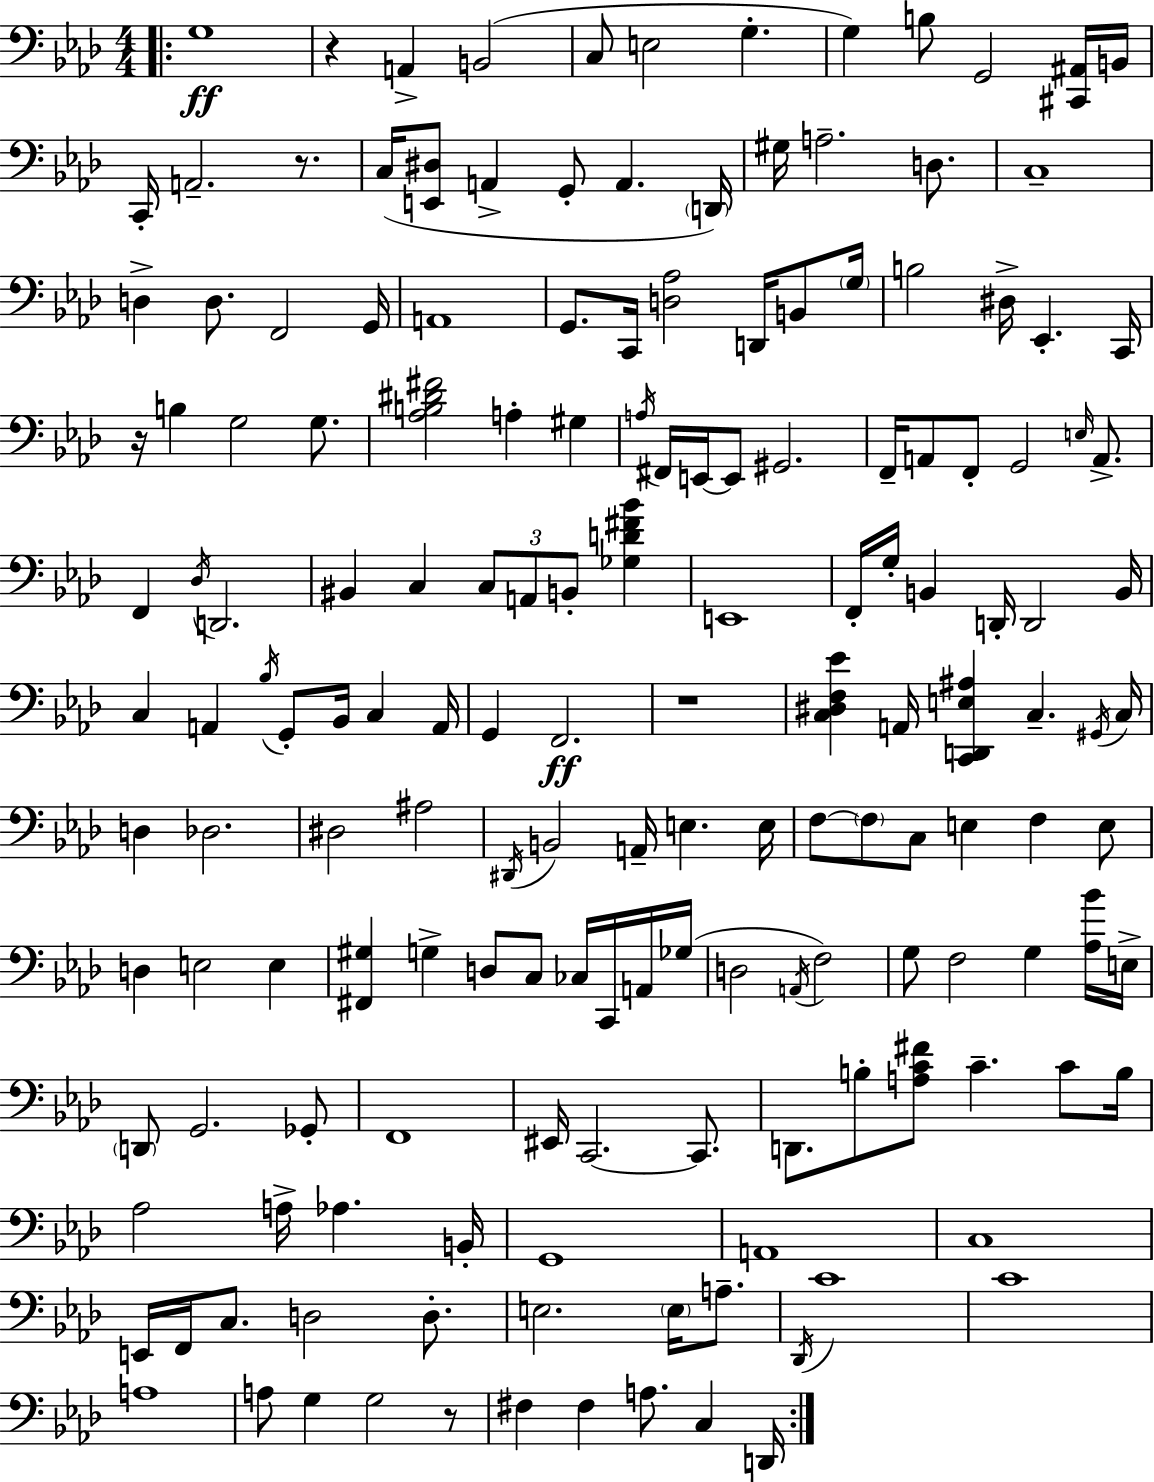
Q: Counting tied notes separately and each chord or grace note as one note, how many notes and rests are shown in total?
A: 165